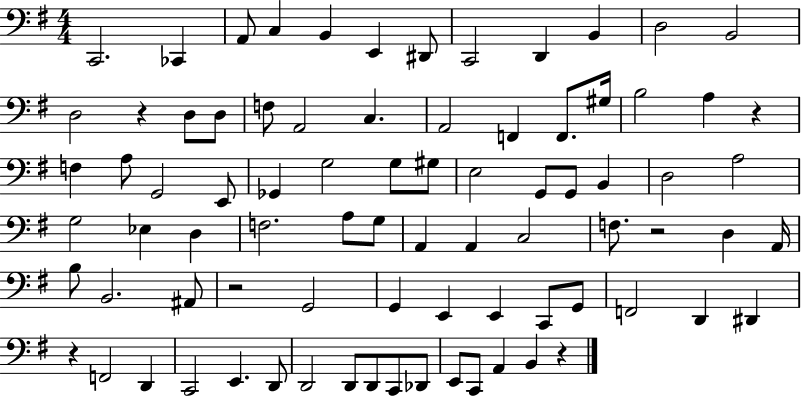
C2/h. Cb2/q A2/e C3/q B2/q E2/q D#2/e C2/h D2/q B2/q D3/h B2/h D3/h R/q D3/e D3/e F3/e A2/h C3/q. A2/h F2/q F2/e. G#3/s B3/h A3/q R/q F3/q A3/e G2/h E2/e Gb2/q G3/h G3/e G#3/e E3/h G2/e G2/e B2/q D3/h A3/h G3/h Eb3/q D3/q F3/h. A3/e G3/e A2/q A2/q C3/h F3/e. R/h D3/q A2/s B3/e B2/h. A#2/e R/h G2/h G2/q E2/q E2/q C2/e G2/e F2/h D2/q D#2/q R/q F2/h D2/q C2/h E2/q. D2/e D2/h D2/e D2/e C2/e Db2/e E2/e C2/e A2/q B2/q R/q